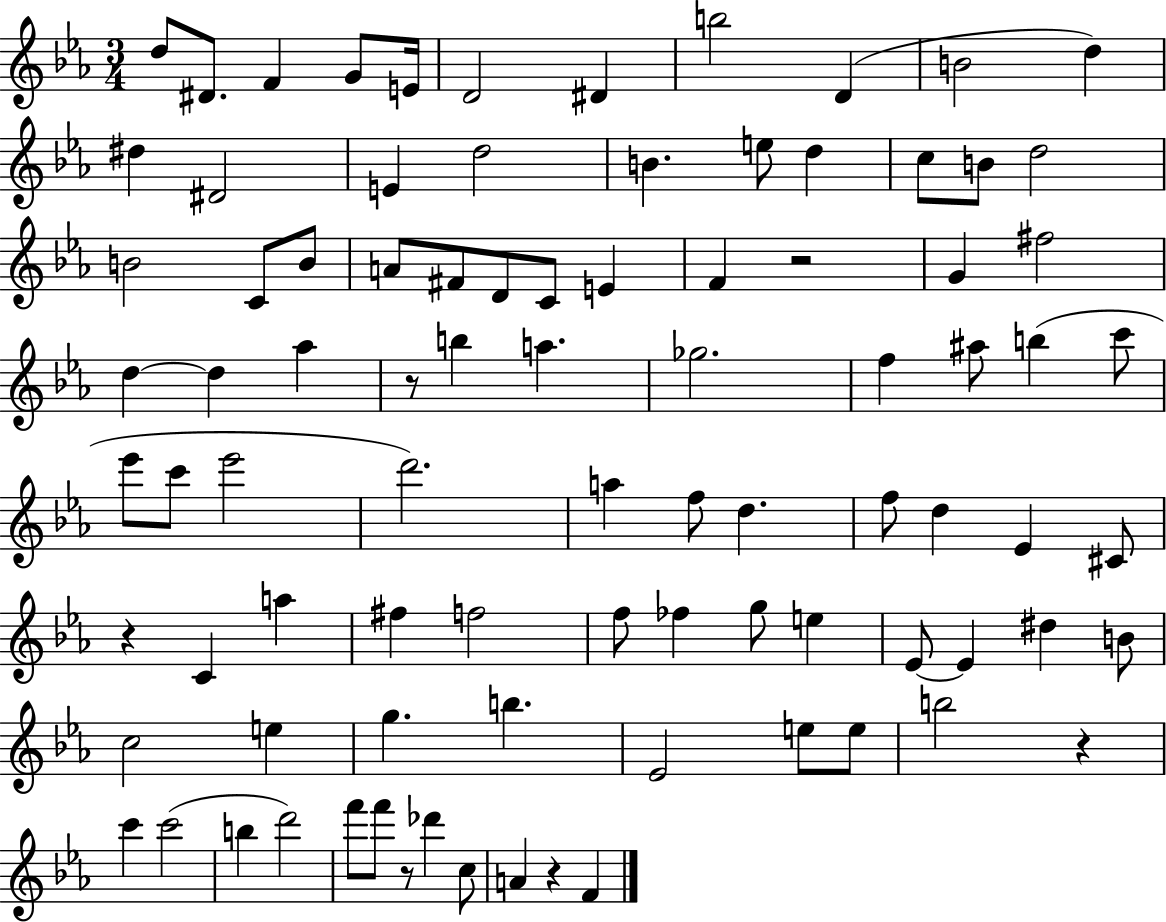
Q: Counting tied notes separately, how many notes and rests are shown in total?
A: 89